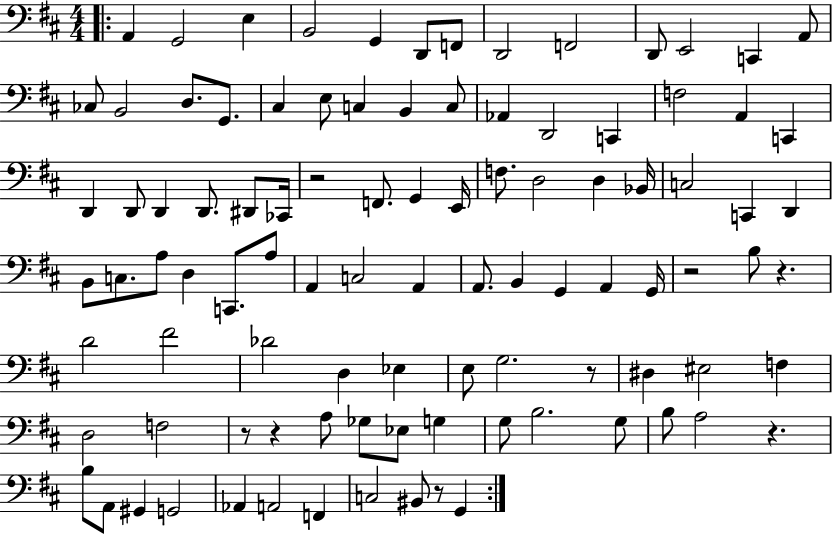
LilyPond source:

{
  \clef bass
  \numericTimeSignature
  \time 4/4
  \key d \major
  \repeat volta 2 { \bar ".|:" a,4 g,2 e4 | b,2 g,4 d,8 f,8 | d,2 f,2 | d,8 e,2 c,4 a,8 | \break ces8 b,2 d8. g,8. | cis4 e8 c4 b,4 c8 | aes,4 d,2 c,4 | f2 a,4 c,4 | \break d,4 d,8 d,4 d,8. dis,8 ces,16 | r2 f,8. g,4 e,16 | f8. d2 d4 bes,16 | c2 c,4 d,4 | \break b,8 c8. a8 d4 c,8. a8 | a,4 c2 a,4 | a,8. b,4 g,4 a,4 g,16 | r2 b8 r4. | \break d'2 fis'2 | des'2 d4 ees4 | e8 g2. r8 | dis4 eis2 f4 | \break d2 f2 | r8 r4 a8 ges8 ees8 g4 | g8 b2. g8 | b8 a2 r4. | \break b8 a,8 gis,4 g,2 | aes,4 a,2 f,4 | c2 bis,8 r8 g,4 | }
}